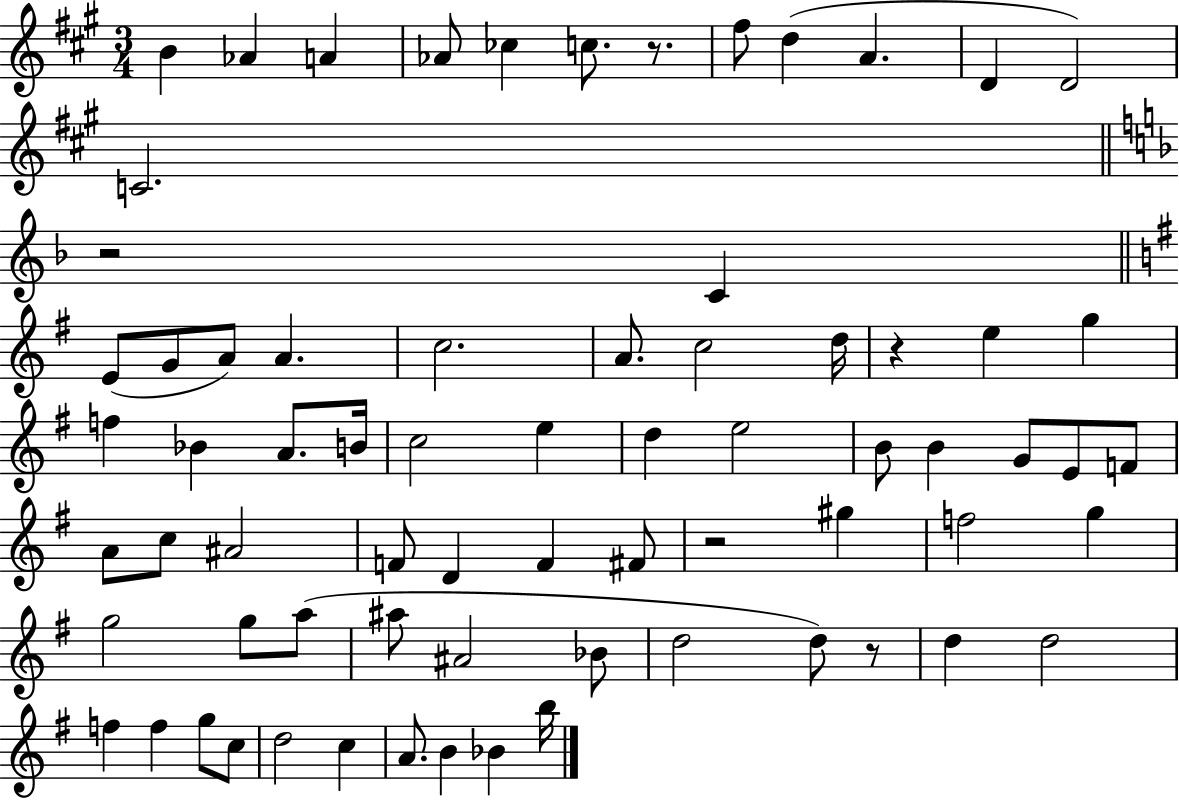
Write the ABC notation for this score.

X:1
T:
M:3/4
L:1/8
K:A
B2 _A2 =A2 | _A _c2 =c3/2 z3/2 | f (d2 A3 | D2 D4) |
=C6 ||
K:F
z4 C2 ||
K:G
(E G A) A3 | c6 | A3/2 c4 d/2 | z2 e2 g2 |
=f2 _B2 A3/2 =B/2 | c4 e2 | d2 e4 | B B2 G E =F |
A c ^A4 | =F D2 =F2 ^F | z4 ^g2 | =f4 g2 |
g4 g (a | ^a ^A4 _B | d4 d) z | d2 d4 |
=f2 =f2 g c | d4 c2 | A3/2 B2 _B2 =b/2 |]